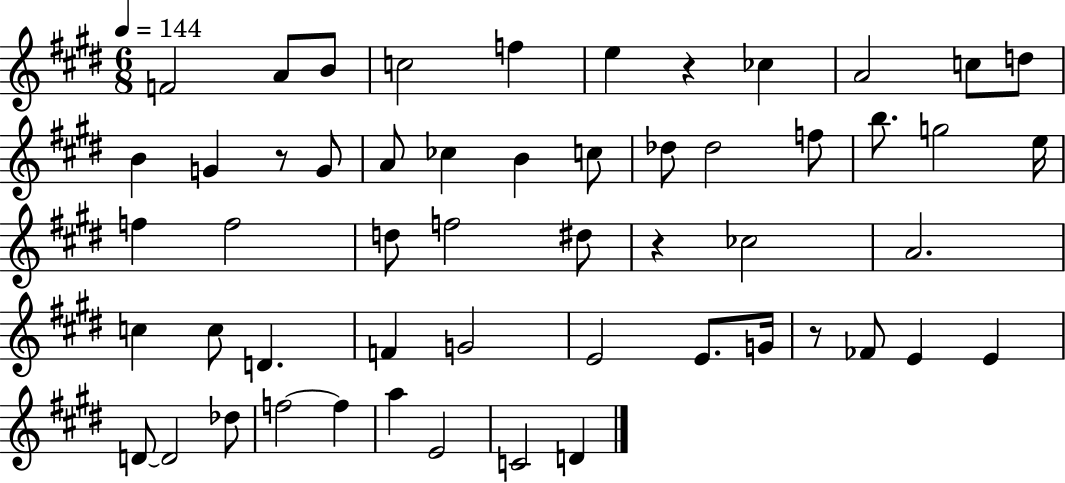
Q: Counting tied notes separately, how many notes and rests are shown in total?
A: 54